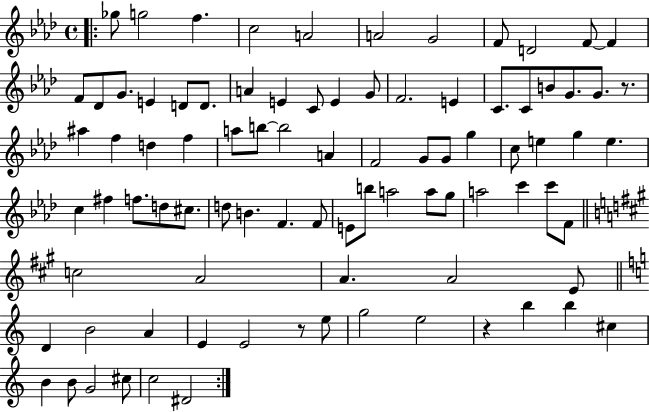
X:1
T:
M:C
L:1/8
K:Ab
|: _g =g4 f3 | c4 =A4 | =A4 G4 | F =D4 F- F2 |
F D G3/2 =E2 =D =D3/2 | =A2 =E2 C =E2 G | F6 =E2 | C3/2 C =B G3/2 G3/2 z3/2 |
^a2 f2 =d2 f2 | =a =b- =b4 =A2 | F4 G G g2 | c =e2 g2 =e3 |
c2 ^f2 =f3/2 =d ^c3/2 | =d =B3 F3 F | =E =b =a4 =a g | =a4 c'2 c' F ||
K:A
=c4 A4 | A3 A4 E ||
K:C
D2 B4 A2 | E2 E4 z e | g4 e4 | z2 b2 b2 ^c2 |
B2 B G4 ^c | c4 ^D4 :|